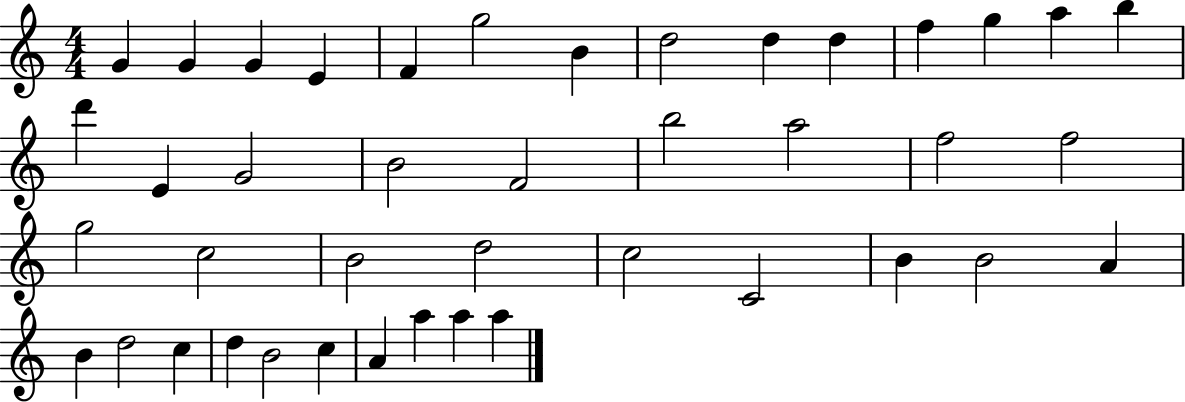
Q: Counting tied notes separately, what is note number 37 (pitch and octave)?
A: B4